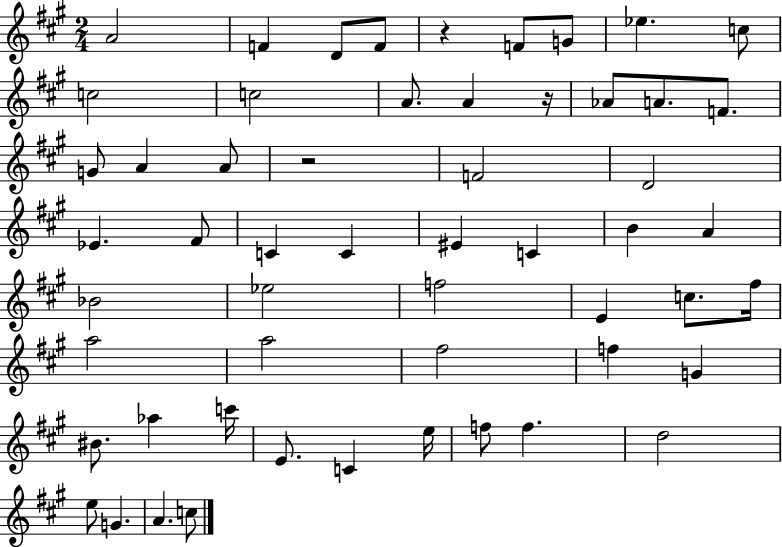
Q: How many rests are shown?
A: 3